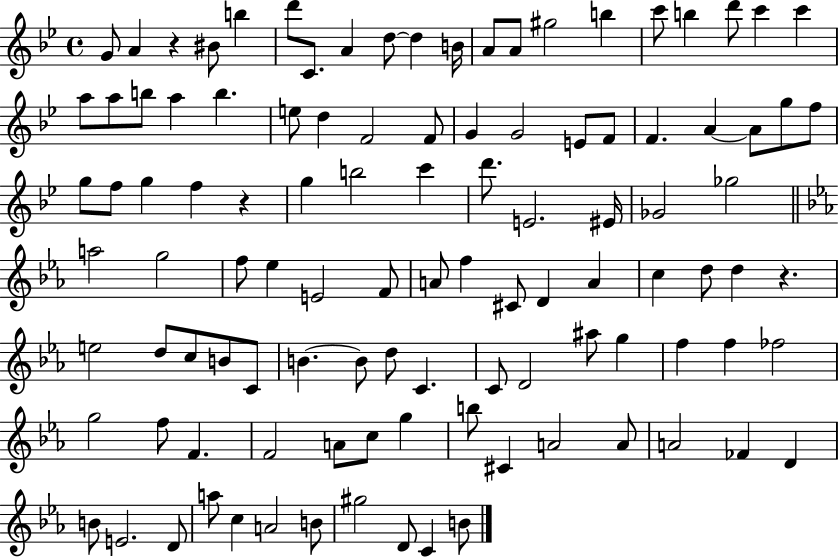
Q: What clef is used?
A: treble